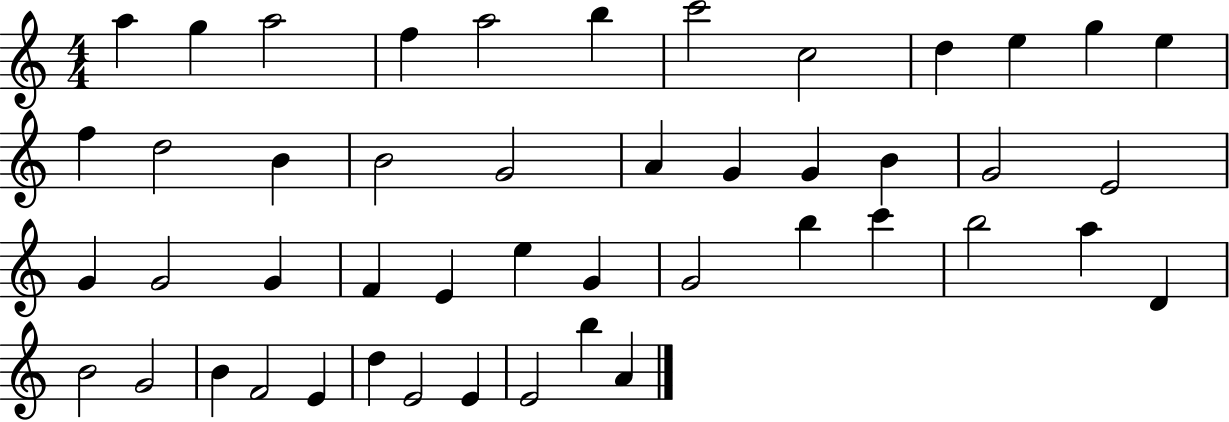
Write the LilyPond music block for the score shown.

{
  \clef treble
  \numericTimeSignature
  \time 4/4
  \key c \major
  a''4 g''4 a''2 | f''4 a''2 b''4 | c'''2 c''2 | d''4 e''4 g''4 e''4 | \break f''4 d''2 b'4 | b'2 g'2 | a'4 g'4 g'4 b'4 | g'2 e'2 | \break g'4 g'2 g'4 | f'4 e'4 e''4 g'4 | g'2 b''4 c'''4 | b''2 a''4 d'4 | \break b'2 g'2 | b'4 f'2 e'4 | d''4 e'2 e'4 | e'2 b''4 a'4 | \break \bar "|."
}